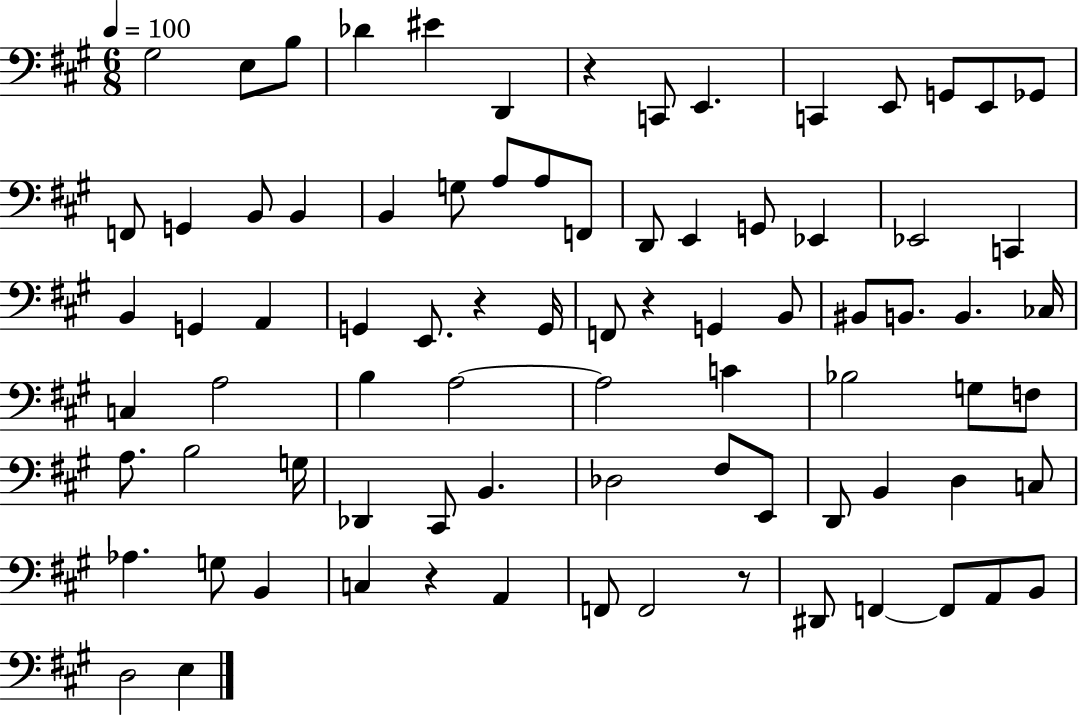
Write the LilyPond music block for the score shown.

{
  \clef bass
  \numericTimeSignature
  \time 6/8
  \key a \major
  \tempo 4 = 100
  gis2 e8 b8 | des'4 eis'4 d,4 | r4 c,8 e,4. | c,4 e,8 g,8 e,8 ges,8 | \break f,8 g,4 b,8 b,4 | b,4 g8 a8 a8 f,8 | d,8 e,4 g,8 ees,4 | ees,2 c,4 | \break b,4 g,4 a,4 | g,4 e,8. r4 g,16 | f,8 r4 g,4 b,8 | bis,8 b,8. b,4. ces16 | \break c4 a2 | b4 a2~ | a2 c'4 | bes2 g8 f8 | \break a8. b2 g16 | des,4 cis,8 b,4. | des2 fis8 e,8 | d,8 b,4 d4 c8 | \break aes4. g8 b,4 | c4 r4 a,4 | f,8 f,2 r8 | dis,8 f,4~ f,8 a,8 b,8 | \break d2 e4 | \bar "|."
}